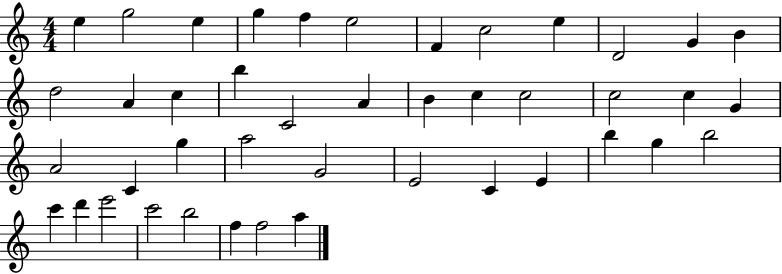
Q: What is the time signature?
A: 4/4